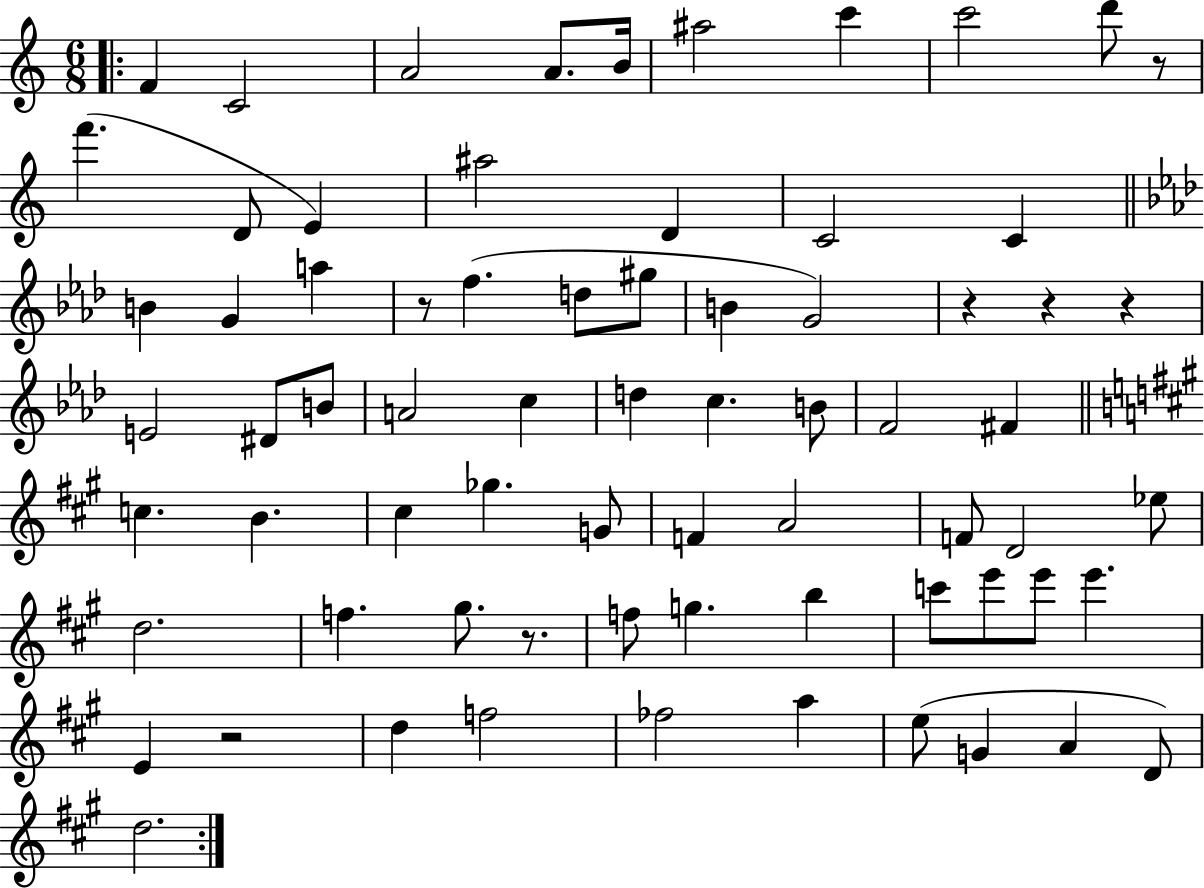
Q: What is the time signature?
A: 6/8